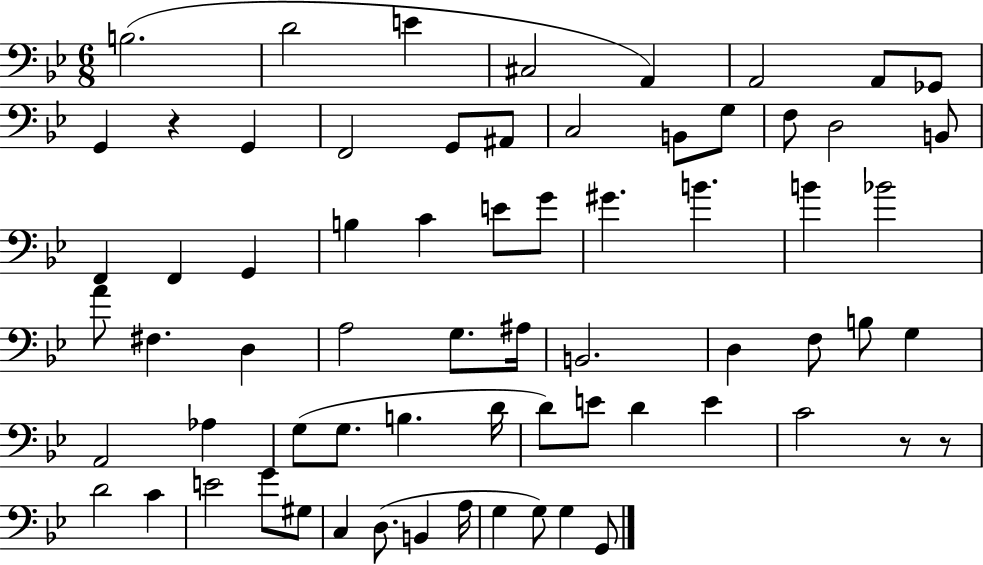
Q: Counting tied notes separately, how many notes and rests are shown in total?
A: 68